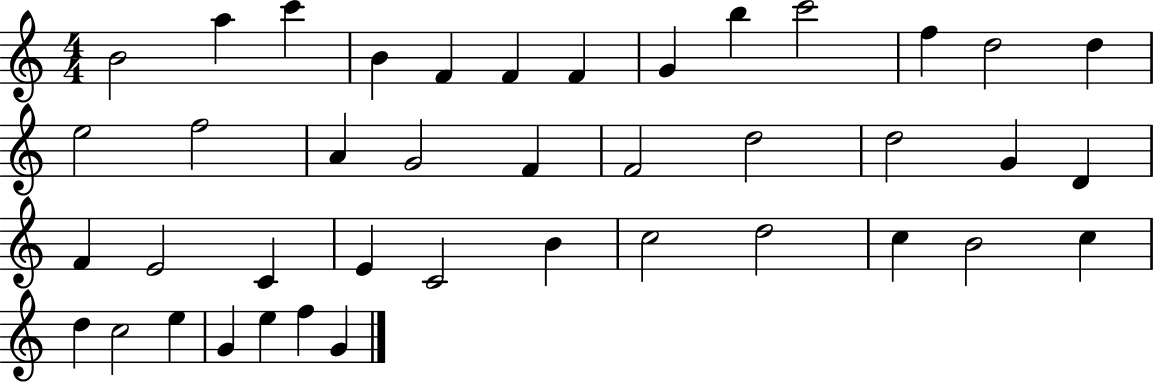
B4/h A5/q C6/q B4/q F4/q F4/q F4/q G4/q B5/q C6/h F5/q D5/h D5/q E5/h F5/h A4/q G4/h F4/q F4/h D5/h D5/h G4/q D4/q F4/q E4/h C4/q E4/q C4/h B4/q C5/h D5/h C5/q B4/h C5/q D5/q C5/h E5/q G4/q E5/q F5/q G4/q